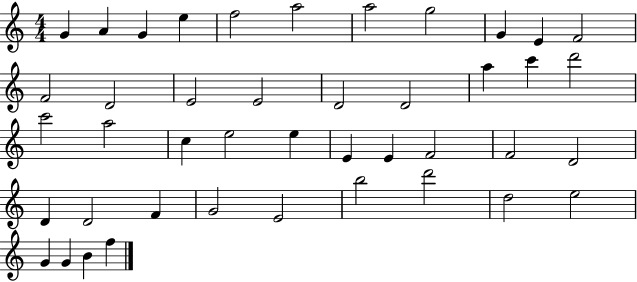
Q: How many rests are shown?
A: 0